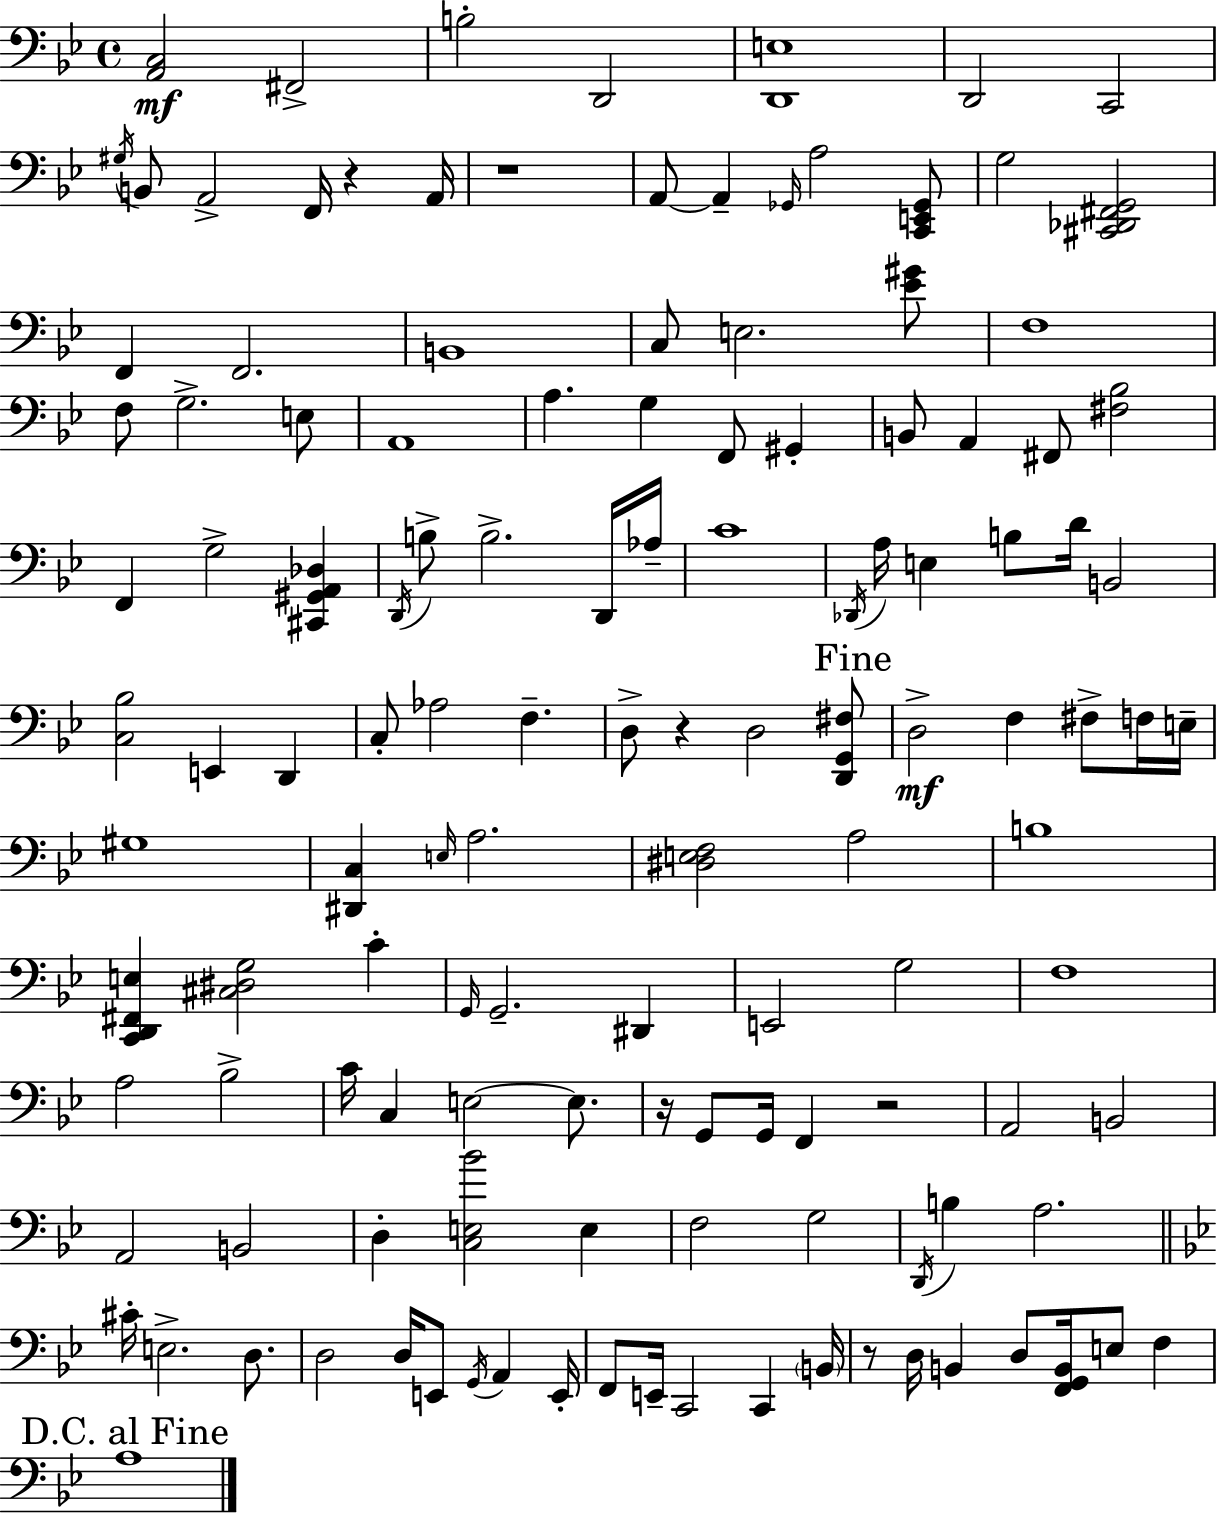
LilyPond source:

{
  \clef bass
  \time 4/4
  \defaultTimeSignature
  \key bes \major
  <a, c>2\mf fis,2-> | b2-. d,2 | <d, e>1 | d,2 c,2 | \break \acciaccatura { gis16 } b,8 a,2-> f,16 r4 a,16 | r1 | a,8~ a,4-- \grace { ges,16 } a2 <c, e, ges,>8 | g2 <cis, des, fis, g,>2 | \break f,4 f,2. | b,1 | c8 e2. <ees' gis'>8 | f1 | \break f8 g2.-> e8 | a,1 | a4. g4 f,8 gis,4-. | b,8 a,4 fis,8 <fis bes>2 | \break f,4 g2-> <cis, gis, a, des>4 | \acciaccatura { d,16 } b8-> b2.-> d,16 aes16-- | c'1 | \acciaccatura { des,16 } a16 e4 b8 d'16 b,2 | \break <c bes>2 e,4 d,4 | c8-. aes2 f4.-- | d8-> r4 d2 <d, g, fis>8 | \once \override Score.RehearsalMark.break-visibility = #begin-of-line-invisible \once \override Score.RehearsalMark.self-alignment-X = #RIGHT \mark "Fine" d2->\mf f4 fis8-> f16 e16-- | \break gis1 | <dis, c>4 \grace { e16 } a2. | <dis e f>2 a2 | b1 | \break <c, d, fis, e>4 <cis dis g>2 c'4-. | \grace { g,16 } g,2.-- dis,4 | e,2 g2 | f1 | \break a2 bes2-> | c'16 c4 e2~ e8. | r16 g,8 g,16 f,4 r2 | a,2 b,2 | \break a,2 b,2 | d4-. <c e bes'>2 e4 | f2 g2 | \acciaccatura { d,16 } b4 a2. | \break \bar "||" \break \key bes \major cis'16-. e2.-> d8. | d2 d16 e,8 \acciaccatura { g,16 } a,4 e,16-. | f,8 e,16-- c,2 c,4 \parenthesize b,16 | r8 d16 b,4 d8 <f, g, b,>16 e8 f4 | \break a1 | \once \override Score.RehearsalMark.break-visibility = #begin-of-line-invisible \once \override Score.RehearsalMark.self-alignment-X = #RIGHT \mark "D.C. al Fine" \bar "|."
}